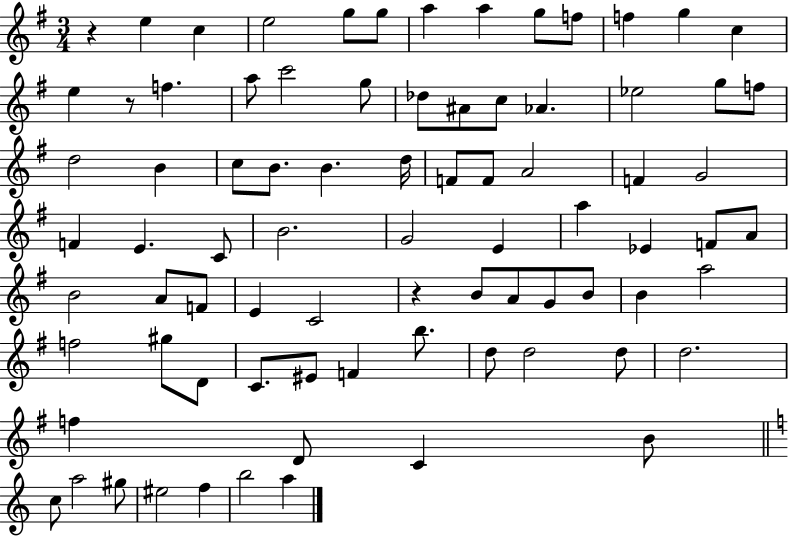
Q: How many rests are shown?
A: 3